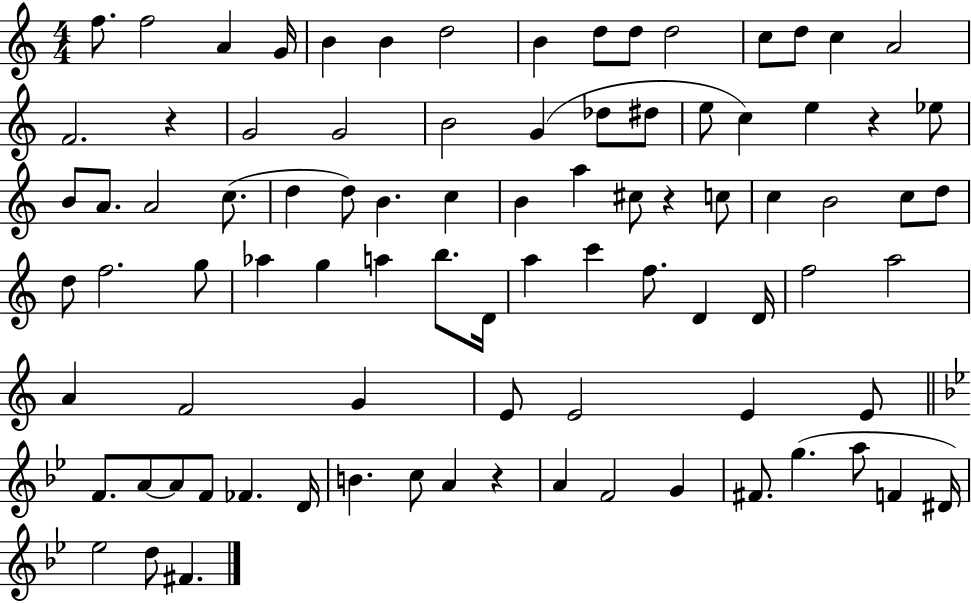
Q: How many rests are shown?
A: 4